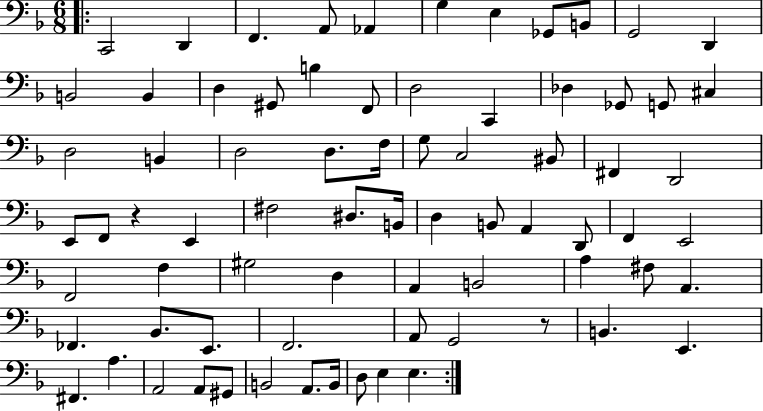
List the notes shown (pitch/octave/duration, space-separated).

C2/h D2/q F2/q. A2/e Ab2/q G3/q E3/q Gb2/e B2/e G2/h D2/q B2/h B2/q D3/q G#2/e B3/q F2/e D3/h C2/q Db3/q Gb2/e G2/e C#3/q D3/h B2/q D3/h D3/e. F3/s G3/e C3/h B#2/e F#2/q D2/h E2/e F2/e R/q E2/q F#3/h D#3/e. B2/s D3/q B2/e A2/q D2/e F2/q E2/h F2/h F3/q G#3/h D3/q A2/q B2/h A3/q F#3/e A2/q. Fb2/q. Bb2/e. E2/e. F2/h. A2/e G2/h R/e B2/q. E2/q. F#2/q. A3/q. A2/h A2/e G#2/e B2/h A2/e. B2/s D3/e E3/q E3/q.